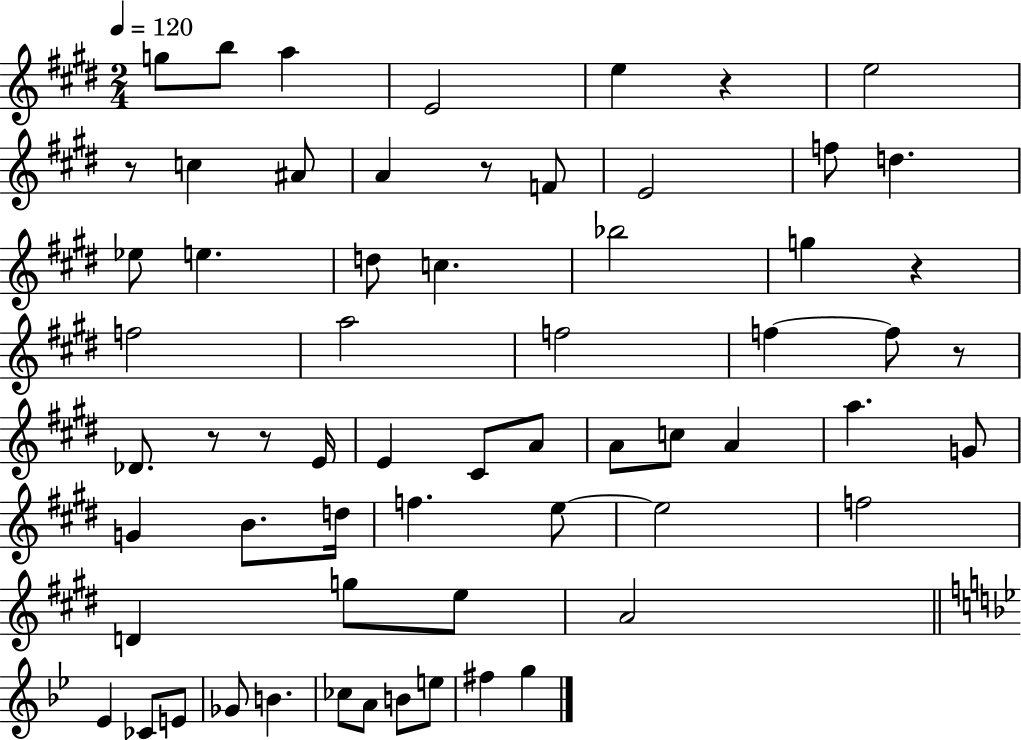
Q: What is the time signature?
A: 2/4